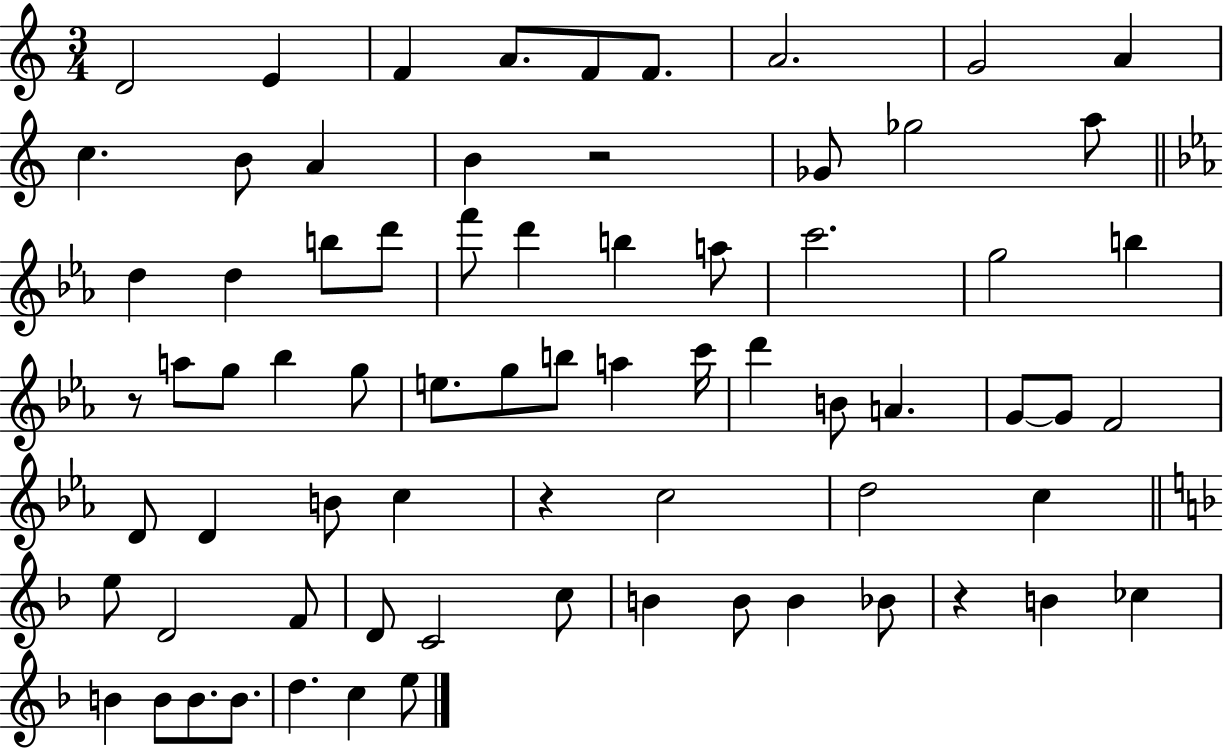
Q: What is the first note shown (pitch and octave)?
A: D4